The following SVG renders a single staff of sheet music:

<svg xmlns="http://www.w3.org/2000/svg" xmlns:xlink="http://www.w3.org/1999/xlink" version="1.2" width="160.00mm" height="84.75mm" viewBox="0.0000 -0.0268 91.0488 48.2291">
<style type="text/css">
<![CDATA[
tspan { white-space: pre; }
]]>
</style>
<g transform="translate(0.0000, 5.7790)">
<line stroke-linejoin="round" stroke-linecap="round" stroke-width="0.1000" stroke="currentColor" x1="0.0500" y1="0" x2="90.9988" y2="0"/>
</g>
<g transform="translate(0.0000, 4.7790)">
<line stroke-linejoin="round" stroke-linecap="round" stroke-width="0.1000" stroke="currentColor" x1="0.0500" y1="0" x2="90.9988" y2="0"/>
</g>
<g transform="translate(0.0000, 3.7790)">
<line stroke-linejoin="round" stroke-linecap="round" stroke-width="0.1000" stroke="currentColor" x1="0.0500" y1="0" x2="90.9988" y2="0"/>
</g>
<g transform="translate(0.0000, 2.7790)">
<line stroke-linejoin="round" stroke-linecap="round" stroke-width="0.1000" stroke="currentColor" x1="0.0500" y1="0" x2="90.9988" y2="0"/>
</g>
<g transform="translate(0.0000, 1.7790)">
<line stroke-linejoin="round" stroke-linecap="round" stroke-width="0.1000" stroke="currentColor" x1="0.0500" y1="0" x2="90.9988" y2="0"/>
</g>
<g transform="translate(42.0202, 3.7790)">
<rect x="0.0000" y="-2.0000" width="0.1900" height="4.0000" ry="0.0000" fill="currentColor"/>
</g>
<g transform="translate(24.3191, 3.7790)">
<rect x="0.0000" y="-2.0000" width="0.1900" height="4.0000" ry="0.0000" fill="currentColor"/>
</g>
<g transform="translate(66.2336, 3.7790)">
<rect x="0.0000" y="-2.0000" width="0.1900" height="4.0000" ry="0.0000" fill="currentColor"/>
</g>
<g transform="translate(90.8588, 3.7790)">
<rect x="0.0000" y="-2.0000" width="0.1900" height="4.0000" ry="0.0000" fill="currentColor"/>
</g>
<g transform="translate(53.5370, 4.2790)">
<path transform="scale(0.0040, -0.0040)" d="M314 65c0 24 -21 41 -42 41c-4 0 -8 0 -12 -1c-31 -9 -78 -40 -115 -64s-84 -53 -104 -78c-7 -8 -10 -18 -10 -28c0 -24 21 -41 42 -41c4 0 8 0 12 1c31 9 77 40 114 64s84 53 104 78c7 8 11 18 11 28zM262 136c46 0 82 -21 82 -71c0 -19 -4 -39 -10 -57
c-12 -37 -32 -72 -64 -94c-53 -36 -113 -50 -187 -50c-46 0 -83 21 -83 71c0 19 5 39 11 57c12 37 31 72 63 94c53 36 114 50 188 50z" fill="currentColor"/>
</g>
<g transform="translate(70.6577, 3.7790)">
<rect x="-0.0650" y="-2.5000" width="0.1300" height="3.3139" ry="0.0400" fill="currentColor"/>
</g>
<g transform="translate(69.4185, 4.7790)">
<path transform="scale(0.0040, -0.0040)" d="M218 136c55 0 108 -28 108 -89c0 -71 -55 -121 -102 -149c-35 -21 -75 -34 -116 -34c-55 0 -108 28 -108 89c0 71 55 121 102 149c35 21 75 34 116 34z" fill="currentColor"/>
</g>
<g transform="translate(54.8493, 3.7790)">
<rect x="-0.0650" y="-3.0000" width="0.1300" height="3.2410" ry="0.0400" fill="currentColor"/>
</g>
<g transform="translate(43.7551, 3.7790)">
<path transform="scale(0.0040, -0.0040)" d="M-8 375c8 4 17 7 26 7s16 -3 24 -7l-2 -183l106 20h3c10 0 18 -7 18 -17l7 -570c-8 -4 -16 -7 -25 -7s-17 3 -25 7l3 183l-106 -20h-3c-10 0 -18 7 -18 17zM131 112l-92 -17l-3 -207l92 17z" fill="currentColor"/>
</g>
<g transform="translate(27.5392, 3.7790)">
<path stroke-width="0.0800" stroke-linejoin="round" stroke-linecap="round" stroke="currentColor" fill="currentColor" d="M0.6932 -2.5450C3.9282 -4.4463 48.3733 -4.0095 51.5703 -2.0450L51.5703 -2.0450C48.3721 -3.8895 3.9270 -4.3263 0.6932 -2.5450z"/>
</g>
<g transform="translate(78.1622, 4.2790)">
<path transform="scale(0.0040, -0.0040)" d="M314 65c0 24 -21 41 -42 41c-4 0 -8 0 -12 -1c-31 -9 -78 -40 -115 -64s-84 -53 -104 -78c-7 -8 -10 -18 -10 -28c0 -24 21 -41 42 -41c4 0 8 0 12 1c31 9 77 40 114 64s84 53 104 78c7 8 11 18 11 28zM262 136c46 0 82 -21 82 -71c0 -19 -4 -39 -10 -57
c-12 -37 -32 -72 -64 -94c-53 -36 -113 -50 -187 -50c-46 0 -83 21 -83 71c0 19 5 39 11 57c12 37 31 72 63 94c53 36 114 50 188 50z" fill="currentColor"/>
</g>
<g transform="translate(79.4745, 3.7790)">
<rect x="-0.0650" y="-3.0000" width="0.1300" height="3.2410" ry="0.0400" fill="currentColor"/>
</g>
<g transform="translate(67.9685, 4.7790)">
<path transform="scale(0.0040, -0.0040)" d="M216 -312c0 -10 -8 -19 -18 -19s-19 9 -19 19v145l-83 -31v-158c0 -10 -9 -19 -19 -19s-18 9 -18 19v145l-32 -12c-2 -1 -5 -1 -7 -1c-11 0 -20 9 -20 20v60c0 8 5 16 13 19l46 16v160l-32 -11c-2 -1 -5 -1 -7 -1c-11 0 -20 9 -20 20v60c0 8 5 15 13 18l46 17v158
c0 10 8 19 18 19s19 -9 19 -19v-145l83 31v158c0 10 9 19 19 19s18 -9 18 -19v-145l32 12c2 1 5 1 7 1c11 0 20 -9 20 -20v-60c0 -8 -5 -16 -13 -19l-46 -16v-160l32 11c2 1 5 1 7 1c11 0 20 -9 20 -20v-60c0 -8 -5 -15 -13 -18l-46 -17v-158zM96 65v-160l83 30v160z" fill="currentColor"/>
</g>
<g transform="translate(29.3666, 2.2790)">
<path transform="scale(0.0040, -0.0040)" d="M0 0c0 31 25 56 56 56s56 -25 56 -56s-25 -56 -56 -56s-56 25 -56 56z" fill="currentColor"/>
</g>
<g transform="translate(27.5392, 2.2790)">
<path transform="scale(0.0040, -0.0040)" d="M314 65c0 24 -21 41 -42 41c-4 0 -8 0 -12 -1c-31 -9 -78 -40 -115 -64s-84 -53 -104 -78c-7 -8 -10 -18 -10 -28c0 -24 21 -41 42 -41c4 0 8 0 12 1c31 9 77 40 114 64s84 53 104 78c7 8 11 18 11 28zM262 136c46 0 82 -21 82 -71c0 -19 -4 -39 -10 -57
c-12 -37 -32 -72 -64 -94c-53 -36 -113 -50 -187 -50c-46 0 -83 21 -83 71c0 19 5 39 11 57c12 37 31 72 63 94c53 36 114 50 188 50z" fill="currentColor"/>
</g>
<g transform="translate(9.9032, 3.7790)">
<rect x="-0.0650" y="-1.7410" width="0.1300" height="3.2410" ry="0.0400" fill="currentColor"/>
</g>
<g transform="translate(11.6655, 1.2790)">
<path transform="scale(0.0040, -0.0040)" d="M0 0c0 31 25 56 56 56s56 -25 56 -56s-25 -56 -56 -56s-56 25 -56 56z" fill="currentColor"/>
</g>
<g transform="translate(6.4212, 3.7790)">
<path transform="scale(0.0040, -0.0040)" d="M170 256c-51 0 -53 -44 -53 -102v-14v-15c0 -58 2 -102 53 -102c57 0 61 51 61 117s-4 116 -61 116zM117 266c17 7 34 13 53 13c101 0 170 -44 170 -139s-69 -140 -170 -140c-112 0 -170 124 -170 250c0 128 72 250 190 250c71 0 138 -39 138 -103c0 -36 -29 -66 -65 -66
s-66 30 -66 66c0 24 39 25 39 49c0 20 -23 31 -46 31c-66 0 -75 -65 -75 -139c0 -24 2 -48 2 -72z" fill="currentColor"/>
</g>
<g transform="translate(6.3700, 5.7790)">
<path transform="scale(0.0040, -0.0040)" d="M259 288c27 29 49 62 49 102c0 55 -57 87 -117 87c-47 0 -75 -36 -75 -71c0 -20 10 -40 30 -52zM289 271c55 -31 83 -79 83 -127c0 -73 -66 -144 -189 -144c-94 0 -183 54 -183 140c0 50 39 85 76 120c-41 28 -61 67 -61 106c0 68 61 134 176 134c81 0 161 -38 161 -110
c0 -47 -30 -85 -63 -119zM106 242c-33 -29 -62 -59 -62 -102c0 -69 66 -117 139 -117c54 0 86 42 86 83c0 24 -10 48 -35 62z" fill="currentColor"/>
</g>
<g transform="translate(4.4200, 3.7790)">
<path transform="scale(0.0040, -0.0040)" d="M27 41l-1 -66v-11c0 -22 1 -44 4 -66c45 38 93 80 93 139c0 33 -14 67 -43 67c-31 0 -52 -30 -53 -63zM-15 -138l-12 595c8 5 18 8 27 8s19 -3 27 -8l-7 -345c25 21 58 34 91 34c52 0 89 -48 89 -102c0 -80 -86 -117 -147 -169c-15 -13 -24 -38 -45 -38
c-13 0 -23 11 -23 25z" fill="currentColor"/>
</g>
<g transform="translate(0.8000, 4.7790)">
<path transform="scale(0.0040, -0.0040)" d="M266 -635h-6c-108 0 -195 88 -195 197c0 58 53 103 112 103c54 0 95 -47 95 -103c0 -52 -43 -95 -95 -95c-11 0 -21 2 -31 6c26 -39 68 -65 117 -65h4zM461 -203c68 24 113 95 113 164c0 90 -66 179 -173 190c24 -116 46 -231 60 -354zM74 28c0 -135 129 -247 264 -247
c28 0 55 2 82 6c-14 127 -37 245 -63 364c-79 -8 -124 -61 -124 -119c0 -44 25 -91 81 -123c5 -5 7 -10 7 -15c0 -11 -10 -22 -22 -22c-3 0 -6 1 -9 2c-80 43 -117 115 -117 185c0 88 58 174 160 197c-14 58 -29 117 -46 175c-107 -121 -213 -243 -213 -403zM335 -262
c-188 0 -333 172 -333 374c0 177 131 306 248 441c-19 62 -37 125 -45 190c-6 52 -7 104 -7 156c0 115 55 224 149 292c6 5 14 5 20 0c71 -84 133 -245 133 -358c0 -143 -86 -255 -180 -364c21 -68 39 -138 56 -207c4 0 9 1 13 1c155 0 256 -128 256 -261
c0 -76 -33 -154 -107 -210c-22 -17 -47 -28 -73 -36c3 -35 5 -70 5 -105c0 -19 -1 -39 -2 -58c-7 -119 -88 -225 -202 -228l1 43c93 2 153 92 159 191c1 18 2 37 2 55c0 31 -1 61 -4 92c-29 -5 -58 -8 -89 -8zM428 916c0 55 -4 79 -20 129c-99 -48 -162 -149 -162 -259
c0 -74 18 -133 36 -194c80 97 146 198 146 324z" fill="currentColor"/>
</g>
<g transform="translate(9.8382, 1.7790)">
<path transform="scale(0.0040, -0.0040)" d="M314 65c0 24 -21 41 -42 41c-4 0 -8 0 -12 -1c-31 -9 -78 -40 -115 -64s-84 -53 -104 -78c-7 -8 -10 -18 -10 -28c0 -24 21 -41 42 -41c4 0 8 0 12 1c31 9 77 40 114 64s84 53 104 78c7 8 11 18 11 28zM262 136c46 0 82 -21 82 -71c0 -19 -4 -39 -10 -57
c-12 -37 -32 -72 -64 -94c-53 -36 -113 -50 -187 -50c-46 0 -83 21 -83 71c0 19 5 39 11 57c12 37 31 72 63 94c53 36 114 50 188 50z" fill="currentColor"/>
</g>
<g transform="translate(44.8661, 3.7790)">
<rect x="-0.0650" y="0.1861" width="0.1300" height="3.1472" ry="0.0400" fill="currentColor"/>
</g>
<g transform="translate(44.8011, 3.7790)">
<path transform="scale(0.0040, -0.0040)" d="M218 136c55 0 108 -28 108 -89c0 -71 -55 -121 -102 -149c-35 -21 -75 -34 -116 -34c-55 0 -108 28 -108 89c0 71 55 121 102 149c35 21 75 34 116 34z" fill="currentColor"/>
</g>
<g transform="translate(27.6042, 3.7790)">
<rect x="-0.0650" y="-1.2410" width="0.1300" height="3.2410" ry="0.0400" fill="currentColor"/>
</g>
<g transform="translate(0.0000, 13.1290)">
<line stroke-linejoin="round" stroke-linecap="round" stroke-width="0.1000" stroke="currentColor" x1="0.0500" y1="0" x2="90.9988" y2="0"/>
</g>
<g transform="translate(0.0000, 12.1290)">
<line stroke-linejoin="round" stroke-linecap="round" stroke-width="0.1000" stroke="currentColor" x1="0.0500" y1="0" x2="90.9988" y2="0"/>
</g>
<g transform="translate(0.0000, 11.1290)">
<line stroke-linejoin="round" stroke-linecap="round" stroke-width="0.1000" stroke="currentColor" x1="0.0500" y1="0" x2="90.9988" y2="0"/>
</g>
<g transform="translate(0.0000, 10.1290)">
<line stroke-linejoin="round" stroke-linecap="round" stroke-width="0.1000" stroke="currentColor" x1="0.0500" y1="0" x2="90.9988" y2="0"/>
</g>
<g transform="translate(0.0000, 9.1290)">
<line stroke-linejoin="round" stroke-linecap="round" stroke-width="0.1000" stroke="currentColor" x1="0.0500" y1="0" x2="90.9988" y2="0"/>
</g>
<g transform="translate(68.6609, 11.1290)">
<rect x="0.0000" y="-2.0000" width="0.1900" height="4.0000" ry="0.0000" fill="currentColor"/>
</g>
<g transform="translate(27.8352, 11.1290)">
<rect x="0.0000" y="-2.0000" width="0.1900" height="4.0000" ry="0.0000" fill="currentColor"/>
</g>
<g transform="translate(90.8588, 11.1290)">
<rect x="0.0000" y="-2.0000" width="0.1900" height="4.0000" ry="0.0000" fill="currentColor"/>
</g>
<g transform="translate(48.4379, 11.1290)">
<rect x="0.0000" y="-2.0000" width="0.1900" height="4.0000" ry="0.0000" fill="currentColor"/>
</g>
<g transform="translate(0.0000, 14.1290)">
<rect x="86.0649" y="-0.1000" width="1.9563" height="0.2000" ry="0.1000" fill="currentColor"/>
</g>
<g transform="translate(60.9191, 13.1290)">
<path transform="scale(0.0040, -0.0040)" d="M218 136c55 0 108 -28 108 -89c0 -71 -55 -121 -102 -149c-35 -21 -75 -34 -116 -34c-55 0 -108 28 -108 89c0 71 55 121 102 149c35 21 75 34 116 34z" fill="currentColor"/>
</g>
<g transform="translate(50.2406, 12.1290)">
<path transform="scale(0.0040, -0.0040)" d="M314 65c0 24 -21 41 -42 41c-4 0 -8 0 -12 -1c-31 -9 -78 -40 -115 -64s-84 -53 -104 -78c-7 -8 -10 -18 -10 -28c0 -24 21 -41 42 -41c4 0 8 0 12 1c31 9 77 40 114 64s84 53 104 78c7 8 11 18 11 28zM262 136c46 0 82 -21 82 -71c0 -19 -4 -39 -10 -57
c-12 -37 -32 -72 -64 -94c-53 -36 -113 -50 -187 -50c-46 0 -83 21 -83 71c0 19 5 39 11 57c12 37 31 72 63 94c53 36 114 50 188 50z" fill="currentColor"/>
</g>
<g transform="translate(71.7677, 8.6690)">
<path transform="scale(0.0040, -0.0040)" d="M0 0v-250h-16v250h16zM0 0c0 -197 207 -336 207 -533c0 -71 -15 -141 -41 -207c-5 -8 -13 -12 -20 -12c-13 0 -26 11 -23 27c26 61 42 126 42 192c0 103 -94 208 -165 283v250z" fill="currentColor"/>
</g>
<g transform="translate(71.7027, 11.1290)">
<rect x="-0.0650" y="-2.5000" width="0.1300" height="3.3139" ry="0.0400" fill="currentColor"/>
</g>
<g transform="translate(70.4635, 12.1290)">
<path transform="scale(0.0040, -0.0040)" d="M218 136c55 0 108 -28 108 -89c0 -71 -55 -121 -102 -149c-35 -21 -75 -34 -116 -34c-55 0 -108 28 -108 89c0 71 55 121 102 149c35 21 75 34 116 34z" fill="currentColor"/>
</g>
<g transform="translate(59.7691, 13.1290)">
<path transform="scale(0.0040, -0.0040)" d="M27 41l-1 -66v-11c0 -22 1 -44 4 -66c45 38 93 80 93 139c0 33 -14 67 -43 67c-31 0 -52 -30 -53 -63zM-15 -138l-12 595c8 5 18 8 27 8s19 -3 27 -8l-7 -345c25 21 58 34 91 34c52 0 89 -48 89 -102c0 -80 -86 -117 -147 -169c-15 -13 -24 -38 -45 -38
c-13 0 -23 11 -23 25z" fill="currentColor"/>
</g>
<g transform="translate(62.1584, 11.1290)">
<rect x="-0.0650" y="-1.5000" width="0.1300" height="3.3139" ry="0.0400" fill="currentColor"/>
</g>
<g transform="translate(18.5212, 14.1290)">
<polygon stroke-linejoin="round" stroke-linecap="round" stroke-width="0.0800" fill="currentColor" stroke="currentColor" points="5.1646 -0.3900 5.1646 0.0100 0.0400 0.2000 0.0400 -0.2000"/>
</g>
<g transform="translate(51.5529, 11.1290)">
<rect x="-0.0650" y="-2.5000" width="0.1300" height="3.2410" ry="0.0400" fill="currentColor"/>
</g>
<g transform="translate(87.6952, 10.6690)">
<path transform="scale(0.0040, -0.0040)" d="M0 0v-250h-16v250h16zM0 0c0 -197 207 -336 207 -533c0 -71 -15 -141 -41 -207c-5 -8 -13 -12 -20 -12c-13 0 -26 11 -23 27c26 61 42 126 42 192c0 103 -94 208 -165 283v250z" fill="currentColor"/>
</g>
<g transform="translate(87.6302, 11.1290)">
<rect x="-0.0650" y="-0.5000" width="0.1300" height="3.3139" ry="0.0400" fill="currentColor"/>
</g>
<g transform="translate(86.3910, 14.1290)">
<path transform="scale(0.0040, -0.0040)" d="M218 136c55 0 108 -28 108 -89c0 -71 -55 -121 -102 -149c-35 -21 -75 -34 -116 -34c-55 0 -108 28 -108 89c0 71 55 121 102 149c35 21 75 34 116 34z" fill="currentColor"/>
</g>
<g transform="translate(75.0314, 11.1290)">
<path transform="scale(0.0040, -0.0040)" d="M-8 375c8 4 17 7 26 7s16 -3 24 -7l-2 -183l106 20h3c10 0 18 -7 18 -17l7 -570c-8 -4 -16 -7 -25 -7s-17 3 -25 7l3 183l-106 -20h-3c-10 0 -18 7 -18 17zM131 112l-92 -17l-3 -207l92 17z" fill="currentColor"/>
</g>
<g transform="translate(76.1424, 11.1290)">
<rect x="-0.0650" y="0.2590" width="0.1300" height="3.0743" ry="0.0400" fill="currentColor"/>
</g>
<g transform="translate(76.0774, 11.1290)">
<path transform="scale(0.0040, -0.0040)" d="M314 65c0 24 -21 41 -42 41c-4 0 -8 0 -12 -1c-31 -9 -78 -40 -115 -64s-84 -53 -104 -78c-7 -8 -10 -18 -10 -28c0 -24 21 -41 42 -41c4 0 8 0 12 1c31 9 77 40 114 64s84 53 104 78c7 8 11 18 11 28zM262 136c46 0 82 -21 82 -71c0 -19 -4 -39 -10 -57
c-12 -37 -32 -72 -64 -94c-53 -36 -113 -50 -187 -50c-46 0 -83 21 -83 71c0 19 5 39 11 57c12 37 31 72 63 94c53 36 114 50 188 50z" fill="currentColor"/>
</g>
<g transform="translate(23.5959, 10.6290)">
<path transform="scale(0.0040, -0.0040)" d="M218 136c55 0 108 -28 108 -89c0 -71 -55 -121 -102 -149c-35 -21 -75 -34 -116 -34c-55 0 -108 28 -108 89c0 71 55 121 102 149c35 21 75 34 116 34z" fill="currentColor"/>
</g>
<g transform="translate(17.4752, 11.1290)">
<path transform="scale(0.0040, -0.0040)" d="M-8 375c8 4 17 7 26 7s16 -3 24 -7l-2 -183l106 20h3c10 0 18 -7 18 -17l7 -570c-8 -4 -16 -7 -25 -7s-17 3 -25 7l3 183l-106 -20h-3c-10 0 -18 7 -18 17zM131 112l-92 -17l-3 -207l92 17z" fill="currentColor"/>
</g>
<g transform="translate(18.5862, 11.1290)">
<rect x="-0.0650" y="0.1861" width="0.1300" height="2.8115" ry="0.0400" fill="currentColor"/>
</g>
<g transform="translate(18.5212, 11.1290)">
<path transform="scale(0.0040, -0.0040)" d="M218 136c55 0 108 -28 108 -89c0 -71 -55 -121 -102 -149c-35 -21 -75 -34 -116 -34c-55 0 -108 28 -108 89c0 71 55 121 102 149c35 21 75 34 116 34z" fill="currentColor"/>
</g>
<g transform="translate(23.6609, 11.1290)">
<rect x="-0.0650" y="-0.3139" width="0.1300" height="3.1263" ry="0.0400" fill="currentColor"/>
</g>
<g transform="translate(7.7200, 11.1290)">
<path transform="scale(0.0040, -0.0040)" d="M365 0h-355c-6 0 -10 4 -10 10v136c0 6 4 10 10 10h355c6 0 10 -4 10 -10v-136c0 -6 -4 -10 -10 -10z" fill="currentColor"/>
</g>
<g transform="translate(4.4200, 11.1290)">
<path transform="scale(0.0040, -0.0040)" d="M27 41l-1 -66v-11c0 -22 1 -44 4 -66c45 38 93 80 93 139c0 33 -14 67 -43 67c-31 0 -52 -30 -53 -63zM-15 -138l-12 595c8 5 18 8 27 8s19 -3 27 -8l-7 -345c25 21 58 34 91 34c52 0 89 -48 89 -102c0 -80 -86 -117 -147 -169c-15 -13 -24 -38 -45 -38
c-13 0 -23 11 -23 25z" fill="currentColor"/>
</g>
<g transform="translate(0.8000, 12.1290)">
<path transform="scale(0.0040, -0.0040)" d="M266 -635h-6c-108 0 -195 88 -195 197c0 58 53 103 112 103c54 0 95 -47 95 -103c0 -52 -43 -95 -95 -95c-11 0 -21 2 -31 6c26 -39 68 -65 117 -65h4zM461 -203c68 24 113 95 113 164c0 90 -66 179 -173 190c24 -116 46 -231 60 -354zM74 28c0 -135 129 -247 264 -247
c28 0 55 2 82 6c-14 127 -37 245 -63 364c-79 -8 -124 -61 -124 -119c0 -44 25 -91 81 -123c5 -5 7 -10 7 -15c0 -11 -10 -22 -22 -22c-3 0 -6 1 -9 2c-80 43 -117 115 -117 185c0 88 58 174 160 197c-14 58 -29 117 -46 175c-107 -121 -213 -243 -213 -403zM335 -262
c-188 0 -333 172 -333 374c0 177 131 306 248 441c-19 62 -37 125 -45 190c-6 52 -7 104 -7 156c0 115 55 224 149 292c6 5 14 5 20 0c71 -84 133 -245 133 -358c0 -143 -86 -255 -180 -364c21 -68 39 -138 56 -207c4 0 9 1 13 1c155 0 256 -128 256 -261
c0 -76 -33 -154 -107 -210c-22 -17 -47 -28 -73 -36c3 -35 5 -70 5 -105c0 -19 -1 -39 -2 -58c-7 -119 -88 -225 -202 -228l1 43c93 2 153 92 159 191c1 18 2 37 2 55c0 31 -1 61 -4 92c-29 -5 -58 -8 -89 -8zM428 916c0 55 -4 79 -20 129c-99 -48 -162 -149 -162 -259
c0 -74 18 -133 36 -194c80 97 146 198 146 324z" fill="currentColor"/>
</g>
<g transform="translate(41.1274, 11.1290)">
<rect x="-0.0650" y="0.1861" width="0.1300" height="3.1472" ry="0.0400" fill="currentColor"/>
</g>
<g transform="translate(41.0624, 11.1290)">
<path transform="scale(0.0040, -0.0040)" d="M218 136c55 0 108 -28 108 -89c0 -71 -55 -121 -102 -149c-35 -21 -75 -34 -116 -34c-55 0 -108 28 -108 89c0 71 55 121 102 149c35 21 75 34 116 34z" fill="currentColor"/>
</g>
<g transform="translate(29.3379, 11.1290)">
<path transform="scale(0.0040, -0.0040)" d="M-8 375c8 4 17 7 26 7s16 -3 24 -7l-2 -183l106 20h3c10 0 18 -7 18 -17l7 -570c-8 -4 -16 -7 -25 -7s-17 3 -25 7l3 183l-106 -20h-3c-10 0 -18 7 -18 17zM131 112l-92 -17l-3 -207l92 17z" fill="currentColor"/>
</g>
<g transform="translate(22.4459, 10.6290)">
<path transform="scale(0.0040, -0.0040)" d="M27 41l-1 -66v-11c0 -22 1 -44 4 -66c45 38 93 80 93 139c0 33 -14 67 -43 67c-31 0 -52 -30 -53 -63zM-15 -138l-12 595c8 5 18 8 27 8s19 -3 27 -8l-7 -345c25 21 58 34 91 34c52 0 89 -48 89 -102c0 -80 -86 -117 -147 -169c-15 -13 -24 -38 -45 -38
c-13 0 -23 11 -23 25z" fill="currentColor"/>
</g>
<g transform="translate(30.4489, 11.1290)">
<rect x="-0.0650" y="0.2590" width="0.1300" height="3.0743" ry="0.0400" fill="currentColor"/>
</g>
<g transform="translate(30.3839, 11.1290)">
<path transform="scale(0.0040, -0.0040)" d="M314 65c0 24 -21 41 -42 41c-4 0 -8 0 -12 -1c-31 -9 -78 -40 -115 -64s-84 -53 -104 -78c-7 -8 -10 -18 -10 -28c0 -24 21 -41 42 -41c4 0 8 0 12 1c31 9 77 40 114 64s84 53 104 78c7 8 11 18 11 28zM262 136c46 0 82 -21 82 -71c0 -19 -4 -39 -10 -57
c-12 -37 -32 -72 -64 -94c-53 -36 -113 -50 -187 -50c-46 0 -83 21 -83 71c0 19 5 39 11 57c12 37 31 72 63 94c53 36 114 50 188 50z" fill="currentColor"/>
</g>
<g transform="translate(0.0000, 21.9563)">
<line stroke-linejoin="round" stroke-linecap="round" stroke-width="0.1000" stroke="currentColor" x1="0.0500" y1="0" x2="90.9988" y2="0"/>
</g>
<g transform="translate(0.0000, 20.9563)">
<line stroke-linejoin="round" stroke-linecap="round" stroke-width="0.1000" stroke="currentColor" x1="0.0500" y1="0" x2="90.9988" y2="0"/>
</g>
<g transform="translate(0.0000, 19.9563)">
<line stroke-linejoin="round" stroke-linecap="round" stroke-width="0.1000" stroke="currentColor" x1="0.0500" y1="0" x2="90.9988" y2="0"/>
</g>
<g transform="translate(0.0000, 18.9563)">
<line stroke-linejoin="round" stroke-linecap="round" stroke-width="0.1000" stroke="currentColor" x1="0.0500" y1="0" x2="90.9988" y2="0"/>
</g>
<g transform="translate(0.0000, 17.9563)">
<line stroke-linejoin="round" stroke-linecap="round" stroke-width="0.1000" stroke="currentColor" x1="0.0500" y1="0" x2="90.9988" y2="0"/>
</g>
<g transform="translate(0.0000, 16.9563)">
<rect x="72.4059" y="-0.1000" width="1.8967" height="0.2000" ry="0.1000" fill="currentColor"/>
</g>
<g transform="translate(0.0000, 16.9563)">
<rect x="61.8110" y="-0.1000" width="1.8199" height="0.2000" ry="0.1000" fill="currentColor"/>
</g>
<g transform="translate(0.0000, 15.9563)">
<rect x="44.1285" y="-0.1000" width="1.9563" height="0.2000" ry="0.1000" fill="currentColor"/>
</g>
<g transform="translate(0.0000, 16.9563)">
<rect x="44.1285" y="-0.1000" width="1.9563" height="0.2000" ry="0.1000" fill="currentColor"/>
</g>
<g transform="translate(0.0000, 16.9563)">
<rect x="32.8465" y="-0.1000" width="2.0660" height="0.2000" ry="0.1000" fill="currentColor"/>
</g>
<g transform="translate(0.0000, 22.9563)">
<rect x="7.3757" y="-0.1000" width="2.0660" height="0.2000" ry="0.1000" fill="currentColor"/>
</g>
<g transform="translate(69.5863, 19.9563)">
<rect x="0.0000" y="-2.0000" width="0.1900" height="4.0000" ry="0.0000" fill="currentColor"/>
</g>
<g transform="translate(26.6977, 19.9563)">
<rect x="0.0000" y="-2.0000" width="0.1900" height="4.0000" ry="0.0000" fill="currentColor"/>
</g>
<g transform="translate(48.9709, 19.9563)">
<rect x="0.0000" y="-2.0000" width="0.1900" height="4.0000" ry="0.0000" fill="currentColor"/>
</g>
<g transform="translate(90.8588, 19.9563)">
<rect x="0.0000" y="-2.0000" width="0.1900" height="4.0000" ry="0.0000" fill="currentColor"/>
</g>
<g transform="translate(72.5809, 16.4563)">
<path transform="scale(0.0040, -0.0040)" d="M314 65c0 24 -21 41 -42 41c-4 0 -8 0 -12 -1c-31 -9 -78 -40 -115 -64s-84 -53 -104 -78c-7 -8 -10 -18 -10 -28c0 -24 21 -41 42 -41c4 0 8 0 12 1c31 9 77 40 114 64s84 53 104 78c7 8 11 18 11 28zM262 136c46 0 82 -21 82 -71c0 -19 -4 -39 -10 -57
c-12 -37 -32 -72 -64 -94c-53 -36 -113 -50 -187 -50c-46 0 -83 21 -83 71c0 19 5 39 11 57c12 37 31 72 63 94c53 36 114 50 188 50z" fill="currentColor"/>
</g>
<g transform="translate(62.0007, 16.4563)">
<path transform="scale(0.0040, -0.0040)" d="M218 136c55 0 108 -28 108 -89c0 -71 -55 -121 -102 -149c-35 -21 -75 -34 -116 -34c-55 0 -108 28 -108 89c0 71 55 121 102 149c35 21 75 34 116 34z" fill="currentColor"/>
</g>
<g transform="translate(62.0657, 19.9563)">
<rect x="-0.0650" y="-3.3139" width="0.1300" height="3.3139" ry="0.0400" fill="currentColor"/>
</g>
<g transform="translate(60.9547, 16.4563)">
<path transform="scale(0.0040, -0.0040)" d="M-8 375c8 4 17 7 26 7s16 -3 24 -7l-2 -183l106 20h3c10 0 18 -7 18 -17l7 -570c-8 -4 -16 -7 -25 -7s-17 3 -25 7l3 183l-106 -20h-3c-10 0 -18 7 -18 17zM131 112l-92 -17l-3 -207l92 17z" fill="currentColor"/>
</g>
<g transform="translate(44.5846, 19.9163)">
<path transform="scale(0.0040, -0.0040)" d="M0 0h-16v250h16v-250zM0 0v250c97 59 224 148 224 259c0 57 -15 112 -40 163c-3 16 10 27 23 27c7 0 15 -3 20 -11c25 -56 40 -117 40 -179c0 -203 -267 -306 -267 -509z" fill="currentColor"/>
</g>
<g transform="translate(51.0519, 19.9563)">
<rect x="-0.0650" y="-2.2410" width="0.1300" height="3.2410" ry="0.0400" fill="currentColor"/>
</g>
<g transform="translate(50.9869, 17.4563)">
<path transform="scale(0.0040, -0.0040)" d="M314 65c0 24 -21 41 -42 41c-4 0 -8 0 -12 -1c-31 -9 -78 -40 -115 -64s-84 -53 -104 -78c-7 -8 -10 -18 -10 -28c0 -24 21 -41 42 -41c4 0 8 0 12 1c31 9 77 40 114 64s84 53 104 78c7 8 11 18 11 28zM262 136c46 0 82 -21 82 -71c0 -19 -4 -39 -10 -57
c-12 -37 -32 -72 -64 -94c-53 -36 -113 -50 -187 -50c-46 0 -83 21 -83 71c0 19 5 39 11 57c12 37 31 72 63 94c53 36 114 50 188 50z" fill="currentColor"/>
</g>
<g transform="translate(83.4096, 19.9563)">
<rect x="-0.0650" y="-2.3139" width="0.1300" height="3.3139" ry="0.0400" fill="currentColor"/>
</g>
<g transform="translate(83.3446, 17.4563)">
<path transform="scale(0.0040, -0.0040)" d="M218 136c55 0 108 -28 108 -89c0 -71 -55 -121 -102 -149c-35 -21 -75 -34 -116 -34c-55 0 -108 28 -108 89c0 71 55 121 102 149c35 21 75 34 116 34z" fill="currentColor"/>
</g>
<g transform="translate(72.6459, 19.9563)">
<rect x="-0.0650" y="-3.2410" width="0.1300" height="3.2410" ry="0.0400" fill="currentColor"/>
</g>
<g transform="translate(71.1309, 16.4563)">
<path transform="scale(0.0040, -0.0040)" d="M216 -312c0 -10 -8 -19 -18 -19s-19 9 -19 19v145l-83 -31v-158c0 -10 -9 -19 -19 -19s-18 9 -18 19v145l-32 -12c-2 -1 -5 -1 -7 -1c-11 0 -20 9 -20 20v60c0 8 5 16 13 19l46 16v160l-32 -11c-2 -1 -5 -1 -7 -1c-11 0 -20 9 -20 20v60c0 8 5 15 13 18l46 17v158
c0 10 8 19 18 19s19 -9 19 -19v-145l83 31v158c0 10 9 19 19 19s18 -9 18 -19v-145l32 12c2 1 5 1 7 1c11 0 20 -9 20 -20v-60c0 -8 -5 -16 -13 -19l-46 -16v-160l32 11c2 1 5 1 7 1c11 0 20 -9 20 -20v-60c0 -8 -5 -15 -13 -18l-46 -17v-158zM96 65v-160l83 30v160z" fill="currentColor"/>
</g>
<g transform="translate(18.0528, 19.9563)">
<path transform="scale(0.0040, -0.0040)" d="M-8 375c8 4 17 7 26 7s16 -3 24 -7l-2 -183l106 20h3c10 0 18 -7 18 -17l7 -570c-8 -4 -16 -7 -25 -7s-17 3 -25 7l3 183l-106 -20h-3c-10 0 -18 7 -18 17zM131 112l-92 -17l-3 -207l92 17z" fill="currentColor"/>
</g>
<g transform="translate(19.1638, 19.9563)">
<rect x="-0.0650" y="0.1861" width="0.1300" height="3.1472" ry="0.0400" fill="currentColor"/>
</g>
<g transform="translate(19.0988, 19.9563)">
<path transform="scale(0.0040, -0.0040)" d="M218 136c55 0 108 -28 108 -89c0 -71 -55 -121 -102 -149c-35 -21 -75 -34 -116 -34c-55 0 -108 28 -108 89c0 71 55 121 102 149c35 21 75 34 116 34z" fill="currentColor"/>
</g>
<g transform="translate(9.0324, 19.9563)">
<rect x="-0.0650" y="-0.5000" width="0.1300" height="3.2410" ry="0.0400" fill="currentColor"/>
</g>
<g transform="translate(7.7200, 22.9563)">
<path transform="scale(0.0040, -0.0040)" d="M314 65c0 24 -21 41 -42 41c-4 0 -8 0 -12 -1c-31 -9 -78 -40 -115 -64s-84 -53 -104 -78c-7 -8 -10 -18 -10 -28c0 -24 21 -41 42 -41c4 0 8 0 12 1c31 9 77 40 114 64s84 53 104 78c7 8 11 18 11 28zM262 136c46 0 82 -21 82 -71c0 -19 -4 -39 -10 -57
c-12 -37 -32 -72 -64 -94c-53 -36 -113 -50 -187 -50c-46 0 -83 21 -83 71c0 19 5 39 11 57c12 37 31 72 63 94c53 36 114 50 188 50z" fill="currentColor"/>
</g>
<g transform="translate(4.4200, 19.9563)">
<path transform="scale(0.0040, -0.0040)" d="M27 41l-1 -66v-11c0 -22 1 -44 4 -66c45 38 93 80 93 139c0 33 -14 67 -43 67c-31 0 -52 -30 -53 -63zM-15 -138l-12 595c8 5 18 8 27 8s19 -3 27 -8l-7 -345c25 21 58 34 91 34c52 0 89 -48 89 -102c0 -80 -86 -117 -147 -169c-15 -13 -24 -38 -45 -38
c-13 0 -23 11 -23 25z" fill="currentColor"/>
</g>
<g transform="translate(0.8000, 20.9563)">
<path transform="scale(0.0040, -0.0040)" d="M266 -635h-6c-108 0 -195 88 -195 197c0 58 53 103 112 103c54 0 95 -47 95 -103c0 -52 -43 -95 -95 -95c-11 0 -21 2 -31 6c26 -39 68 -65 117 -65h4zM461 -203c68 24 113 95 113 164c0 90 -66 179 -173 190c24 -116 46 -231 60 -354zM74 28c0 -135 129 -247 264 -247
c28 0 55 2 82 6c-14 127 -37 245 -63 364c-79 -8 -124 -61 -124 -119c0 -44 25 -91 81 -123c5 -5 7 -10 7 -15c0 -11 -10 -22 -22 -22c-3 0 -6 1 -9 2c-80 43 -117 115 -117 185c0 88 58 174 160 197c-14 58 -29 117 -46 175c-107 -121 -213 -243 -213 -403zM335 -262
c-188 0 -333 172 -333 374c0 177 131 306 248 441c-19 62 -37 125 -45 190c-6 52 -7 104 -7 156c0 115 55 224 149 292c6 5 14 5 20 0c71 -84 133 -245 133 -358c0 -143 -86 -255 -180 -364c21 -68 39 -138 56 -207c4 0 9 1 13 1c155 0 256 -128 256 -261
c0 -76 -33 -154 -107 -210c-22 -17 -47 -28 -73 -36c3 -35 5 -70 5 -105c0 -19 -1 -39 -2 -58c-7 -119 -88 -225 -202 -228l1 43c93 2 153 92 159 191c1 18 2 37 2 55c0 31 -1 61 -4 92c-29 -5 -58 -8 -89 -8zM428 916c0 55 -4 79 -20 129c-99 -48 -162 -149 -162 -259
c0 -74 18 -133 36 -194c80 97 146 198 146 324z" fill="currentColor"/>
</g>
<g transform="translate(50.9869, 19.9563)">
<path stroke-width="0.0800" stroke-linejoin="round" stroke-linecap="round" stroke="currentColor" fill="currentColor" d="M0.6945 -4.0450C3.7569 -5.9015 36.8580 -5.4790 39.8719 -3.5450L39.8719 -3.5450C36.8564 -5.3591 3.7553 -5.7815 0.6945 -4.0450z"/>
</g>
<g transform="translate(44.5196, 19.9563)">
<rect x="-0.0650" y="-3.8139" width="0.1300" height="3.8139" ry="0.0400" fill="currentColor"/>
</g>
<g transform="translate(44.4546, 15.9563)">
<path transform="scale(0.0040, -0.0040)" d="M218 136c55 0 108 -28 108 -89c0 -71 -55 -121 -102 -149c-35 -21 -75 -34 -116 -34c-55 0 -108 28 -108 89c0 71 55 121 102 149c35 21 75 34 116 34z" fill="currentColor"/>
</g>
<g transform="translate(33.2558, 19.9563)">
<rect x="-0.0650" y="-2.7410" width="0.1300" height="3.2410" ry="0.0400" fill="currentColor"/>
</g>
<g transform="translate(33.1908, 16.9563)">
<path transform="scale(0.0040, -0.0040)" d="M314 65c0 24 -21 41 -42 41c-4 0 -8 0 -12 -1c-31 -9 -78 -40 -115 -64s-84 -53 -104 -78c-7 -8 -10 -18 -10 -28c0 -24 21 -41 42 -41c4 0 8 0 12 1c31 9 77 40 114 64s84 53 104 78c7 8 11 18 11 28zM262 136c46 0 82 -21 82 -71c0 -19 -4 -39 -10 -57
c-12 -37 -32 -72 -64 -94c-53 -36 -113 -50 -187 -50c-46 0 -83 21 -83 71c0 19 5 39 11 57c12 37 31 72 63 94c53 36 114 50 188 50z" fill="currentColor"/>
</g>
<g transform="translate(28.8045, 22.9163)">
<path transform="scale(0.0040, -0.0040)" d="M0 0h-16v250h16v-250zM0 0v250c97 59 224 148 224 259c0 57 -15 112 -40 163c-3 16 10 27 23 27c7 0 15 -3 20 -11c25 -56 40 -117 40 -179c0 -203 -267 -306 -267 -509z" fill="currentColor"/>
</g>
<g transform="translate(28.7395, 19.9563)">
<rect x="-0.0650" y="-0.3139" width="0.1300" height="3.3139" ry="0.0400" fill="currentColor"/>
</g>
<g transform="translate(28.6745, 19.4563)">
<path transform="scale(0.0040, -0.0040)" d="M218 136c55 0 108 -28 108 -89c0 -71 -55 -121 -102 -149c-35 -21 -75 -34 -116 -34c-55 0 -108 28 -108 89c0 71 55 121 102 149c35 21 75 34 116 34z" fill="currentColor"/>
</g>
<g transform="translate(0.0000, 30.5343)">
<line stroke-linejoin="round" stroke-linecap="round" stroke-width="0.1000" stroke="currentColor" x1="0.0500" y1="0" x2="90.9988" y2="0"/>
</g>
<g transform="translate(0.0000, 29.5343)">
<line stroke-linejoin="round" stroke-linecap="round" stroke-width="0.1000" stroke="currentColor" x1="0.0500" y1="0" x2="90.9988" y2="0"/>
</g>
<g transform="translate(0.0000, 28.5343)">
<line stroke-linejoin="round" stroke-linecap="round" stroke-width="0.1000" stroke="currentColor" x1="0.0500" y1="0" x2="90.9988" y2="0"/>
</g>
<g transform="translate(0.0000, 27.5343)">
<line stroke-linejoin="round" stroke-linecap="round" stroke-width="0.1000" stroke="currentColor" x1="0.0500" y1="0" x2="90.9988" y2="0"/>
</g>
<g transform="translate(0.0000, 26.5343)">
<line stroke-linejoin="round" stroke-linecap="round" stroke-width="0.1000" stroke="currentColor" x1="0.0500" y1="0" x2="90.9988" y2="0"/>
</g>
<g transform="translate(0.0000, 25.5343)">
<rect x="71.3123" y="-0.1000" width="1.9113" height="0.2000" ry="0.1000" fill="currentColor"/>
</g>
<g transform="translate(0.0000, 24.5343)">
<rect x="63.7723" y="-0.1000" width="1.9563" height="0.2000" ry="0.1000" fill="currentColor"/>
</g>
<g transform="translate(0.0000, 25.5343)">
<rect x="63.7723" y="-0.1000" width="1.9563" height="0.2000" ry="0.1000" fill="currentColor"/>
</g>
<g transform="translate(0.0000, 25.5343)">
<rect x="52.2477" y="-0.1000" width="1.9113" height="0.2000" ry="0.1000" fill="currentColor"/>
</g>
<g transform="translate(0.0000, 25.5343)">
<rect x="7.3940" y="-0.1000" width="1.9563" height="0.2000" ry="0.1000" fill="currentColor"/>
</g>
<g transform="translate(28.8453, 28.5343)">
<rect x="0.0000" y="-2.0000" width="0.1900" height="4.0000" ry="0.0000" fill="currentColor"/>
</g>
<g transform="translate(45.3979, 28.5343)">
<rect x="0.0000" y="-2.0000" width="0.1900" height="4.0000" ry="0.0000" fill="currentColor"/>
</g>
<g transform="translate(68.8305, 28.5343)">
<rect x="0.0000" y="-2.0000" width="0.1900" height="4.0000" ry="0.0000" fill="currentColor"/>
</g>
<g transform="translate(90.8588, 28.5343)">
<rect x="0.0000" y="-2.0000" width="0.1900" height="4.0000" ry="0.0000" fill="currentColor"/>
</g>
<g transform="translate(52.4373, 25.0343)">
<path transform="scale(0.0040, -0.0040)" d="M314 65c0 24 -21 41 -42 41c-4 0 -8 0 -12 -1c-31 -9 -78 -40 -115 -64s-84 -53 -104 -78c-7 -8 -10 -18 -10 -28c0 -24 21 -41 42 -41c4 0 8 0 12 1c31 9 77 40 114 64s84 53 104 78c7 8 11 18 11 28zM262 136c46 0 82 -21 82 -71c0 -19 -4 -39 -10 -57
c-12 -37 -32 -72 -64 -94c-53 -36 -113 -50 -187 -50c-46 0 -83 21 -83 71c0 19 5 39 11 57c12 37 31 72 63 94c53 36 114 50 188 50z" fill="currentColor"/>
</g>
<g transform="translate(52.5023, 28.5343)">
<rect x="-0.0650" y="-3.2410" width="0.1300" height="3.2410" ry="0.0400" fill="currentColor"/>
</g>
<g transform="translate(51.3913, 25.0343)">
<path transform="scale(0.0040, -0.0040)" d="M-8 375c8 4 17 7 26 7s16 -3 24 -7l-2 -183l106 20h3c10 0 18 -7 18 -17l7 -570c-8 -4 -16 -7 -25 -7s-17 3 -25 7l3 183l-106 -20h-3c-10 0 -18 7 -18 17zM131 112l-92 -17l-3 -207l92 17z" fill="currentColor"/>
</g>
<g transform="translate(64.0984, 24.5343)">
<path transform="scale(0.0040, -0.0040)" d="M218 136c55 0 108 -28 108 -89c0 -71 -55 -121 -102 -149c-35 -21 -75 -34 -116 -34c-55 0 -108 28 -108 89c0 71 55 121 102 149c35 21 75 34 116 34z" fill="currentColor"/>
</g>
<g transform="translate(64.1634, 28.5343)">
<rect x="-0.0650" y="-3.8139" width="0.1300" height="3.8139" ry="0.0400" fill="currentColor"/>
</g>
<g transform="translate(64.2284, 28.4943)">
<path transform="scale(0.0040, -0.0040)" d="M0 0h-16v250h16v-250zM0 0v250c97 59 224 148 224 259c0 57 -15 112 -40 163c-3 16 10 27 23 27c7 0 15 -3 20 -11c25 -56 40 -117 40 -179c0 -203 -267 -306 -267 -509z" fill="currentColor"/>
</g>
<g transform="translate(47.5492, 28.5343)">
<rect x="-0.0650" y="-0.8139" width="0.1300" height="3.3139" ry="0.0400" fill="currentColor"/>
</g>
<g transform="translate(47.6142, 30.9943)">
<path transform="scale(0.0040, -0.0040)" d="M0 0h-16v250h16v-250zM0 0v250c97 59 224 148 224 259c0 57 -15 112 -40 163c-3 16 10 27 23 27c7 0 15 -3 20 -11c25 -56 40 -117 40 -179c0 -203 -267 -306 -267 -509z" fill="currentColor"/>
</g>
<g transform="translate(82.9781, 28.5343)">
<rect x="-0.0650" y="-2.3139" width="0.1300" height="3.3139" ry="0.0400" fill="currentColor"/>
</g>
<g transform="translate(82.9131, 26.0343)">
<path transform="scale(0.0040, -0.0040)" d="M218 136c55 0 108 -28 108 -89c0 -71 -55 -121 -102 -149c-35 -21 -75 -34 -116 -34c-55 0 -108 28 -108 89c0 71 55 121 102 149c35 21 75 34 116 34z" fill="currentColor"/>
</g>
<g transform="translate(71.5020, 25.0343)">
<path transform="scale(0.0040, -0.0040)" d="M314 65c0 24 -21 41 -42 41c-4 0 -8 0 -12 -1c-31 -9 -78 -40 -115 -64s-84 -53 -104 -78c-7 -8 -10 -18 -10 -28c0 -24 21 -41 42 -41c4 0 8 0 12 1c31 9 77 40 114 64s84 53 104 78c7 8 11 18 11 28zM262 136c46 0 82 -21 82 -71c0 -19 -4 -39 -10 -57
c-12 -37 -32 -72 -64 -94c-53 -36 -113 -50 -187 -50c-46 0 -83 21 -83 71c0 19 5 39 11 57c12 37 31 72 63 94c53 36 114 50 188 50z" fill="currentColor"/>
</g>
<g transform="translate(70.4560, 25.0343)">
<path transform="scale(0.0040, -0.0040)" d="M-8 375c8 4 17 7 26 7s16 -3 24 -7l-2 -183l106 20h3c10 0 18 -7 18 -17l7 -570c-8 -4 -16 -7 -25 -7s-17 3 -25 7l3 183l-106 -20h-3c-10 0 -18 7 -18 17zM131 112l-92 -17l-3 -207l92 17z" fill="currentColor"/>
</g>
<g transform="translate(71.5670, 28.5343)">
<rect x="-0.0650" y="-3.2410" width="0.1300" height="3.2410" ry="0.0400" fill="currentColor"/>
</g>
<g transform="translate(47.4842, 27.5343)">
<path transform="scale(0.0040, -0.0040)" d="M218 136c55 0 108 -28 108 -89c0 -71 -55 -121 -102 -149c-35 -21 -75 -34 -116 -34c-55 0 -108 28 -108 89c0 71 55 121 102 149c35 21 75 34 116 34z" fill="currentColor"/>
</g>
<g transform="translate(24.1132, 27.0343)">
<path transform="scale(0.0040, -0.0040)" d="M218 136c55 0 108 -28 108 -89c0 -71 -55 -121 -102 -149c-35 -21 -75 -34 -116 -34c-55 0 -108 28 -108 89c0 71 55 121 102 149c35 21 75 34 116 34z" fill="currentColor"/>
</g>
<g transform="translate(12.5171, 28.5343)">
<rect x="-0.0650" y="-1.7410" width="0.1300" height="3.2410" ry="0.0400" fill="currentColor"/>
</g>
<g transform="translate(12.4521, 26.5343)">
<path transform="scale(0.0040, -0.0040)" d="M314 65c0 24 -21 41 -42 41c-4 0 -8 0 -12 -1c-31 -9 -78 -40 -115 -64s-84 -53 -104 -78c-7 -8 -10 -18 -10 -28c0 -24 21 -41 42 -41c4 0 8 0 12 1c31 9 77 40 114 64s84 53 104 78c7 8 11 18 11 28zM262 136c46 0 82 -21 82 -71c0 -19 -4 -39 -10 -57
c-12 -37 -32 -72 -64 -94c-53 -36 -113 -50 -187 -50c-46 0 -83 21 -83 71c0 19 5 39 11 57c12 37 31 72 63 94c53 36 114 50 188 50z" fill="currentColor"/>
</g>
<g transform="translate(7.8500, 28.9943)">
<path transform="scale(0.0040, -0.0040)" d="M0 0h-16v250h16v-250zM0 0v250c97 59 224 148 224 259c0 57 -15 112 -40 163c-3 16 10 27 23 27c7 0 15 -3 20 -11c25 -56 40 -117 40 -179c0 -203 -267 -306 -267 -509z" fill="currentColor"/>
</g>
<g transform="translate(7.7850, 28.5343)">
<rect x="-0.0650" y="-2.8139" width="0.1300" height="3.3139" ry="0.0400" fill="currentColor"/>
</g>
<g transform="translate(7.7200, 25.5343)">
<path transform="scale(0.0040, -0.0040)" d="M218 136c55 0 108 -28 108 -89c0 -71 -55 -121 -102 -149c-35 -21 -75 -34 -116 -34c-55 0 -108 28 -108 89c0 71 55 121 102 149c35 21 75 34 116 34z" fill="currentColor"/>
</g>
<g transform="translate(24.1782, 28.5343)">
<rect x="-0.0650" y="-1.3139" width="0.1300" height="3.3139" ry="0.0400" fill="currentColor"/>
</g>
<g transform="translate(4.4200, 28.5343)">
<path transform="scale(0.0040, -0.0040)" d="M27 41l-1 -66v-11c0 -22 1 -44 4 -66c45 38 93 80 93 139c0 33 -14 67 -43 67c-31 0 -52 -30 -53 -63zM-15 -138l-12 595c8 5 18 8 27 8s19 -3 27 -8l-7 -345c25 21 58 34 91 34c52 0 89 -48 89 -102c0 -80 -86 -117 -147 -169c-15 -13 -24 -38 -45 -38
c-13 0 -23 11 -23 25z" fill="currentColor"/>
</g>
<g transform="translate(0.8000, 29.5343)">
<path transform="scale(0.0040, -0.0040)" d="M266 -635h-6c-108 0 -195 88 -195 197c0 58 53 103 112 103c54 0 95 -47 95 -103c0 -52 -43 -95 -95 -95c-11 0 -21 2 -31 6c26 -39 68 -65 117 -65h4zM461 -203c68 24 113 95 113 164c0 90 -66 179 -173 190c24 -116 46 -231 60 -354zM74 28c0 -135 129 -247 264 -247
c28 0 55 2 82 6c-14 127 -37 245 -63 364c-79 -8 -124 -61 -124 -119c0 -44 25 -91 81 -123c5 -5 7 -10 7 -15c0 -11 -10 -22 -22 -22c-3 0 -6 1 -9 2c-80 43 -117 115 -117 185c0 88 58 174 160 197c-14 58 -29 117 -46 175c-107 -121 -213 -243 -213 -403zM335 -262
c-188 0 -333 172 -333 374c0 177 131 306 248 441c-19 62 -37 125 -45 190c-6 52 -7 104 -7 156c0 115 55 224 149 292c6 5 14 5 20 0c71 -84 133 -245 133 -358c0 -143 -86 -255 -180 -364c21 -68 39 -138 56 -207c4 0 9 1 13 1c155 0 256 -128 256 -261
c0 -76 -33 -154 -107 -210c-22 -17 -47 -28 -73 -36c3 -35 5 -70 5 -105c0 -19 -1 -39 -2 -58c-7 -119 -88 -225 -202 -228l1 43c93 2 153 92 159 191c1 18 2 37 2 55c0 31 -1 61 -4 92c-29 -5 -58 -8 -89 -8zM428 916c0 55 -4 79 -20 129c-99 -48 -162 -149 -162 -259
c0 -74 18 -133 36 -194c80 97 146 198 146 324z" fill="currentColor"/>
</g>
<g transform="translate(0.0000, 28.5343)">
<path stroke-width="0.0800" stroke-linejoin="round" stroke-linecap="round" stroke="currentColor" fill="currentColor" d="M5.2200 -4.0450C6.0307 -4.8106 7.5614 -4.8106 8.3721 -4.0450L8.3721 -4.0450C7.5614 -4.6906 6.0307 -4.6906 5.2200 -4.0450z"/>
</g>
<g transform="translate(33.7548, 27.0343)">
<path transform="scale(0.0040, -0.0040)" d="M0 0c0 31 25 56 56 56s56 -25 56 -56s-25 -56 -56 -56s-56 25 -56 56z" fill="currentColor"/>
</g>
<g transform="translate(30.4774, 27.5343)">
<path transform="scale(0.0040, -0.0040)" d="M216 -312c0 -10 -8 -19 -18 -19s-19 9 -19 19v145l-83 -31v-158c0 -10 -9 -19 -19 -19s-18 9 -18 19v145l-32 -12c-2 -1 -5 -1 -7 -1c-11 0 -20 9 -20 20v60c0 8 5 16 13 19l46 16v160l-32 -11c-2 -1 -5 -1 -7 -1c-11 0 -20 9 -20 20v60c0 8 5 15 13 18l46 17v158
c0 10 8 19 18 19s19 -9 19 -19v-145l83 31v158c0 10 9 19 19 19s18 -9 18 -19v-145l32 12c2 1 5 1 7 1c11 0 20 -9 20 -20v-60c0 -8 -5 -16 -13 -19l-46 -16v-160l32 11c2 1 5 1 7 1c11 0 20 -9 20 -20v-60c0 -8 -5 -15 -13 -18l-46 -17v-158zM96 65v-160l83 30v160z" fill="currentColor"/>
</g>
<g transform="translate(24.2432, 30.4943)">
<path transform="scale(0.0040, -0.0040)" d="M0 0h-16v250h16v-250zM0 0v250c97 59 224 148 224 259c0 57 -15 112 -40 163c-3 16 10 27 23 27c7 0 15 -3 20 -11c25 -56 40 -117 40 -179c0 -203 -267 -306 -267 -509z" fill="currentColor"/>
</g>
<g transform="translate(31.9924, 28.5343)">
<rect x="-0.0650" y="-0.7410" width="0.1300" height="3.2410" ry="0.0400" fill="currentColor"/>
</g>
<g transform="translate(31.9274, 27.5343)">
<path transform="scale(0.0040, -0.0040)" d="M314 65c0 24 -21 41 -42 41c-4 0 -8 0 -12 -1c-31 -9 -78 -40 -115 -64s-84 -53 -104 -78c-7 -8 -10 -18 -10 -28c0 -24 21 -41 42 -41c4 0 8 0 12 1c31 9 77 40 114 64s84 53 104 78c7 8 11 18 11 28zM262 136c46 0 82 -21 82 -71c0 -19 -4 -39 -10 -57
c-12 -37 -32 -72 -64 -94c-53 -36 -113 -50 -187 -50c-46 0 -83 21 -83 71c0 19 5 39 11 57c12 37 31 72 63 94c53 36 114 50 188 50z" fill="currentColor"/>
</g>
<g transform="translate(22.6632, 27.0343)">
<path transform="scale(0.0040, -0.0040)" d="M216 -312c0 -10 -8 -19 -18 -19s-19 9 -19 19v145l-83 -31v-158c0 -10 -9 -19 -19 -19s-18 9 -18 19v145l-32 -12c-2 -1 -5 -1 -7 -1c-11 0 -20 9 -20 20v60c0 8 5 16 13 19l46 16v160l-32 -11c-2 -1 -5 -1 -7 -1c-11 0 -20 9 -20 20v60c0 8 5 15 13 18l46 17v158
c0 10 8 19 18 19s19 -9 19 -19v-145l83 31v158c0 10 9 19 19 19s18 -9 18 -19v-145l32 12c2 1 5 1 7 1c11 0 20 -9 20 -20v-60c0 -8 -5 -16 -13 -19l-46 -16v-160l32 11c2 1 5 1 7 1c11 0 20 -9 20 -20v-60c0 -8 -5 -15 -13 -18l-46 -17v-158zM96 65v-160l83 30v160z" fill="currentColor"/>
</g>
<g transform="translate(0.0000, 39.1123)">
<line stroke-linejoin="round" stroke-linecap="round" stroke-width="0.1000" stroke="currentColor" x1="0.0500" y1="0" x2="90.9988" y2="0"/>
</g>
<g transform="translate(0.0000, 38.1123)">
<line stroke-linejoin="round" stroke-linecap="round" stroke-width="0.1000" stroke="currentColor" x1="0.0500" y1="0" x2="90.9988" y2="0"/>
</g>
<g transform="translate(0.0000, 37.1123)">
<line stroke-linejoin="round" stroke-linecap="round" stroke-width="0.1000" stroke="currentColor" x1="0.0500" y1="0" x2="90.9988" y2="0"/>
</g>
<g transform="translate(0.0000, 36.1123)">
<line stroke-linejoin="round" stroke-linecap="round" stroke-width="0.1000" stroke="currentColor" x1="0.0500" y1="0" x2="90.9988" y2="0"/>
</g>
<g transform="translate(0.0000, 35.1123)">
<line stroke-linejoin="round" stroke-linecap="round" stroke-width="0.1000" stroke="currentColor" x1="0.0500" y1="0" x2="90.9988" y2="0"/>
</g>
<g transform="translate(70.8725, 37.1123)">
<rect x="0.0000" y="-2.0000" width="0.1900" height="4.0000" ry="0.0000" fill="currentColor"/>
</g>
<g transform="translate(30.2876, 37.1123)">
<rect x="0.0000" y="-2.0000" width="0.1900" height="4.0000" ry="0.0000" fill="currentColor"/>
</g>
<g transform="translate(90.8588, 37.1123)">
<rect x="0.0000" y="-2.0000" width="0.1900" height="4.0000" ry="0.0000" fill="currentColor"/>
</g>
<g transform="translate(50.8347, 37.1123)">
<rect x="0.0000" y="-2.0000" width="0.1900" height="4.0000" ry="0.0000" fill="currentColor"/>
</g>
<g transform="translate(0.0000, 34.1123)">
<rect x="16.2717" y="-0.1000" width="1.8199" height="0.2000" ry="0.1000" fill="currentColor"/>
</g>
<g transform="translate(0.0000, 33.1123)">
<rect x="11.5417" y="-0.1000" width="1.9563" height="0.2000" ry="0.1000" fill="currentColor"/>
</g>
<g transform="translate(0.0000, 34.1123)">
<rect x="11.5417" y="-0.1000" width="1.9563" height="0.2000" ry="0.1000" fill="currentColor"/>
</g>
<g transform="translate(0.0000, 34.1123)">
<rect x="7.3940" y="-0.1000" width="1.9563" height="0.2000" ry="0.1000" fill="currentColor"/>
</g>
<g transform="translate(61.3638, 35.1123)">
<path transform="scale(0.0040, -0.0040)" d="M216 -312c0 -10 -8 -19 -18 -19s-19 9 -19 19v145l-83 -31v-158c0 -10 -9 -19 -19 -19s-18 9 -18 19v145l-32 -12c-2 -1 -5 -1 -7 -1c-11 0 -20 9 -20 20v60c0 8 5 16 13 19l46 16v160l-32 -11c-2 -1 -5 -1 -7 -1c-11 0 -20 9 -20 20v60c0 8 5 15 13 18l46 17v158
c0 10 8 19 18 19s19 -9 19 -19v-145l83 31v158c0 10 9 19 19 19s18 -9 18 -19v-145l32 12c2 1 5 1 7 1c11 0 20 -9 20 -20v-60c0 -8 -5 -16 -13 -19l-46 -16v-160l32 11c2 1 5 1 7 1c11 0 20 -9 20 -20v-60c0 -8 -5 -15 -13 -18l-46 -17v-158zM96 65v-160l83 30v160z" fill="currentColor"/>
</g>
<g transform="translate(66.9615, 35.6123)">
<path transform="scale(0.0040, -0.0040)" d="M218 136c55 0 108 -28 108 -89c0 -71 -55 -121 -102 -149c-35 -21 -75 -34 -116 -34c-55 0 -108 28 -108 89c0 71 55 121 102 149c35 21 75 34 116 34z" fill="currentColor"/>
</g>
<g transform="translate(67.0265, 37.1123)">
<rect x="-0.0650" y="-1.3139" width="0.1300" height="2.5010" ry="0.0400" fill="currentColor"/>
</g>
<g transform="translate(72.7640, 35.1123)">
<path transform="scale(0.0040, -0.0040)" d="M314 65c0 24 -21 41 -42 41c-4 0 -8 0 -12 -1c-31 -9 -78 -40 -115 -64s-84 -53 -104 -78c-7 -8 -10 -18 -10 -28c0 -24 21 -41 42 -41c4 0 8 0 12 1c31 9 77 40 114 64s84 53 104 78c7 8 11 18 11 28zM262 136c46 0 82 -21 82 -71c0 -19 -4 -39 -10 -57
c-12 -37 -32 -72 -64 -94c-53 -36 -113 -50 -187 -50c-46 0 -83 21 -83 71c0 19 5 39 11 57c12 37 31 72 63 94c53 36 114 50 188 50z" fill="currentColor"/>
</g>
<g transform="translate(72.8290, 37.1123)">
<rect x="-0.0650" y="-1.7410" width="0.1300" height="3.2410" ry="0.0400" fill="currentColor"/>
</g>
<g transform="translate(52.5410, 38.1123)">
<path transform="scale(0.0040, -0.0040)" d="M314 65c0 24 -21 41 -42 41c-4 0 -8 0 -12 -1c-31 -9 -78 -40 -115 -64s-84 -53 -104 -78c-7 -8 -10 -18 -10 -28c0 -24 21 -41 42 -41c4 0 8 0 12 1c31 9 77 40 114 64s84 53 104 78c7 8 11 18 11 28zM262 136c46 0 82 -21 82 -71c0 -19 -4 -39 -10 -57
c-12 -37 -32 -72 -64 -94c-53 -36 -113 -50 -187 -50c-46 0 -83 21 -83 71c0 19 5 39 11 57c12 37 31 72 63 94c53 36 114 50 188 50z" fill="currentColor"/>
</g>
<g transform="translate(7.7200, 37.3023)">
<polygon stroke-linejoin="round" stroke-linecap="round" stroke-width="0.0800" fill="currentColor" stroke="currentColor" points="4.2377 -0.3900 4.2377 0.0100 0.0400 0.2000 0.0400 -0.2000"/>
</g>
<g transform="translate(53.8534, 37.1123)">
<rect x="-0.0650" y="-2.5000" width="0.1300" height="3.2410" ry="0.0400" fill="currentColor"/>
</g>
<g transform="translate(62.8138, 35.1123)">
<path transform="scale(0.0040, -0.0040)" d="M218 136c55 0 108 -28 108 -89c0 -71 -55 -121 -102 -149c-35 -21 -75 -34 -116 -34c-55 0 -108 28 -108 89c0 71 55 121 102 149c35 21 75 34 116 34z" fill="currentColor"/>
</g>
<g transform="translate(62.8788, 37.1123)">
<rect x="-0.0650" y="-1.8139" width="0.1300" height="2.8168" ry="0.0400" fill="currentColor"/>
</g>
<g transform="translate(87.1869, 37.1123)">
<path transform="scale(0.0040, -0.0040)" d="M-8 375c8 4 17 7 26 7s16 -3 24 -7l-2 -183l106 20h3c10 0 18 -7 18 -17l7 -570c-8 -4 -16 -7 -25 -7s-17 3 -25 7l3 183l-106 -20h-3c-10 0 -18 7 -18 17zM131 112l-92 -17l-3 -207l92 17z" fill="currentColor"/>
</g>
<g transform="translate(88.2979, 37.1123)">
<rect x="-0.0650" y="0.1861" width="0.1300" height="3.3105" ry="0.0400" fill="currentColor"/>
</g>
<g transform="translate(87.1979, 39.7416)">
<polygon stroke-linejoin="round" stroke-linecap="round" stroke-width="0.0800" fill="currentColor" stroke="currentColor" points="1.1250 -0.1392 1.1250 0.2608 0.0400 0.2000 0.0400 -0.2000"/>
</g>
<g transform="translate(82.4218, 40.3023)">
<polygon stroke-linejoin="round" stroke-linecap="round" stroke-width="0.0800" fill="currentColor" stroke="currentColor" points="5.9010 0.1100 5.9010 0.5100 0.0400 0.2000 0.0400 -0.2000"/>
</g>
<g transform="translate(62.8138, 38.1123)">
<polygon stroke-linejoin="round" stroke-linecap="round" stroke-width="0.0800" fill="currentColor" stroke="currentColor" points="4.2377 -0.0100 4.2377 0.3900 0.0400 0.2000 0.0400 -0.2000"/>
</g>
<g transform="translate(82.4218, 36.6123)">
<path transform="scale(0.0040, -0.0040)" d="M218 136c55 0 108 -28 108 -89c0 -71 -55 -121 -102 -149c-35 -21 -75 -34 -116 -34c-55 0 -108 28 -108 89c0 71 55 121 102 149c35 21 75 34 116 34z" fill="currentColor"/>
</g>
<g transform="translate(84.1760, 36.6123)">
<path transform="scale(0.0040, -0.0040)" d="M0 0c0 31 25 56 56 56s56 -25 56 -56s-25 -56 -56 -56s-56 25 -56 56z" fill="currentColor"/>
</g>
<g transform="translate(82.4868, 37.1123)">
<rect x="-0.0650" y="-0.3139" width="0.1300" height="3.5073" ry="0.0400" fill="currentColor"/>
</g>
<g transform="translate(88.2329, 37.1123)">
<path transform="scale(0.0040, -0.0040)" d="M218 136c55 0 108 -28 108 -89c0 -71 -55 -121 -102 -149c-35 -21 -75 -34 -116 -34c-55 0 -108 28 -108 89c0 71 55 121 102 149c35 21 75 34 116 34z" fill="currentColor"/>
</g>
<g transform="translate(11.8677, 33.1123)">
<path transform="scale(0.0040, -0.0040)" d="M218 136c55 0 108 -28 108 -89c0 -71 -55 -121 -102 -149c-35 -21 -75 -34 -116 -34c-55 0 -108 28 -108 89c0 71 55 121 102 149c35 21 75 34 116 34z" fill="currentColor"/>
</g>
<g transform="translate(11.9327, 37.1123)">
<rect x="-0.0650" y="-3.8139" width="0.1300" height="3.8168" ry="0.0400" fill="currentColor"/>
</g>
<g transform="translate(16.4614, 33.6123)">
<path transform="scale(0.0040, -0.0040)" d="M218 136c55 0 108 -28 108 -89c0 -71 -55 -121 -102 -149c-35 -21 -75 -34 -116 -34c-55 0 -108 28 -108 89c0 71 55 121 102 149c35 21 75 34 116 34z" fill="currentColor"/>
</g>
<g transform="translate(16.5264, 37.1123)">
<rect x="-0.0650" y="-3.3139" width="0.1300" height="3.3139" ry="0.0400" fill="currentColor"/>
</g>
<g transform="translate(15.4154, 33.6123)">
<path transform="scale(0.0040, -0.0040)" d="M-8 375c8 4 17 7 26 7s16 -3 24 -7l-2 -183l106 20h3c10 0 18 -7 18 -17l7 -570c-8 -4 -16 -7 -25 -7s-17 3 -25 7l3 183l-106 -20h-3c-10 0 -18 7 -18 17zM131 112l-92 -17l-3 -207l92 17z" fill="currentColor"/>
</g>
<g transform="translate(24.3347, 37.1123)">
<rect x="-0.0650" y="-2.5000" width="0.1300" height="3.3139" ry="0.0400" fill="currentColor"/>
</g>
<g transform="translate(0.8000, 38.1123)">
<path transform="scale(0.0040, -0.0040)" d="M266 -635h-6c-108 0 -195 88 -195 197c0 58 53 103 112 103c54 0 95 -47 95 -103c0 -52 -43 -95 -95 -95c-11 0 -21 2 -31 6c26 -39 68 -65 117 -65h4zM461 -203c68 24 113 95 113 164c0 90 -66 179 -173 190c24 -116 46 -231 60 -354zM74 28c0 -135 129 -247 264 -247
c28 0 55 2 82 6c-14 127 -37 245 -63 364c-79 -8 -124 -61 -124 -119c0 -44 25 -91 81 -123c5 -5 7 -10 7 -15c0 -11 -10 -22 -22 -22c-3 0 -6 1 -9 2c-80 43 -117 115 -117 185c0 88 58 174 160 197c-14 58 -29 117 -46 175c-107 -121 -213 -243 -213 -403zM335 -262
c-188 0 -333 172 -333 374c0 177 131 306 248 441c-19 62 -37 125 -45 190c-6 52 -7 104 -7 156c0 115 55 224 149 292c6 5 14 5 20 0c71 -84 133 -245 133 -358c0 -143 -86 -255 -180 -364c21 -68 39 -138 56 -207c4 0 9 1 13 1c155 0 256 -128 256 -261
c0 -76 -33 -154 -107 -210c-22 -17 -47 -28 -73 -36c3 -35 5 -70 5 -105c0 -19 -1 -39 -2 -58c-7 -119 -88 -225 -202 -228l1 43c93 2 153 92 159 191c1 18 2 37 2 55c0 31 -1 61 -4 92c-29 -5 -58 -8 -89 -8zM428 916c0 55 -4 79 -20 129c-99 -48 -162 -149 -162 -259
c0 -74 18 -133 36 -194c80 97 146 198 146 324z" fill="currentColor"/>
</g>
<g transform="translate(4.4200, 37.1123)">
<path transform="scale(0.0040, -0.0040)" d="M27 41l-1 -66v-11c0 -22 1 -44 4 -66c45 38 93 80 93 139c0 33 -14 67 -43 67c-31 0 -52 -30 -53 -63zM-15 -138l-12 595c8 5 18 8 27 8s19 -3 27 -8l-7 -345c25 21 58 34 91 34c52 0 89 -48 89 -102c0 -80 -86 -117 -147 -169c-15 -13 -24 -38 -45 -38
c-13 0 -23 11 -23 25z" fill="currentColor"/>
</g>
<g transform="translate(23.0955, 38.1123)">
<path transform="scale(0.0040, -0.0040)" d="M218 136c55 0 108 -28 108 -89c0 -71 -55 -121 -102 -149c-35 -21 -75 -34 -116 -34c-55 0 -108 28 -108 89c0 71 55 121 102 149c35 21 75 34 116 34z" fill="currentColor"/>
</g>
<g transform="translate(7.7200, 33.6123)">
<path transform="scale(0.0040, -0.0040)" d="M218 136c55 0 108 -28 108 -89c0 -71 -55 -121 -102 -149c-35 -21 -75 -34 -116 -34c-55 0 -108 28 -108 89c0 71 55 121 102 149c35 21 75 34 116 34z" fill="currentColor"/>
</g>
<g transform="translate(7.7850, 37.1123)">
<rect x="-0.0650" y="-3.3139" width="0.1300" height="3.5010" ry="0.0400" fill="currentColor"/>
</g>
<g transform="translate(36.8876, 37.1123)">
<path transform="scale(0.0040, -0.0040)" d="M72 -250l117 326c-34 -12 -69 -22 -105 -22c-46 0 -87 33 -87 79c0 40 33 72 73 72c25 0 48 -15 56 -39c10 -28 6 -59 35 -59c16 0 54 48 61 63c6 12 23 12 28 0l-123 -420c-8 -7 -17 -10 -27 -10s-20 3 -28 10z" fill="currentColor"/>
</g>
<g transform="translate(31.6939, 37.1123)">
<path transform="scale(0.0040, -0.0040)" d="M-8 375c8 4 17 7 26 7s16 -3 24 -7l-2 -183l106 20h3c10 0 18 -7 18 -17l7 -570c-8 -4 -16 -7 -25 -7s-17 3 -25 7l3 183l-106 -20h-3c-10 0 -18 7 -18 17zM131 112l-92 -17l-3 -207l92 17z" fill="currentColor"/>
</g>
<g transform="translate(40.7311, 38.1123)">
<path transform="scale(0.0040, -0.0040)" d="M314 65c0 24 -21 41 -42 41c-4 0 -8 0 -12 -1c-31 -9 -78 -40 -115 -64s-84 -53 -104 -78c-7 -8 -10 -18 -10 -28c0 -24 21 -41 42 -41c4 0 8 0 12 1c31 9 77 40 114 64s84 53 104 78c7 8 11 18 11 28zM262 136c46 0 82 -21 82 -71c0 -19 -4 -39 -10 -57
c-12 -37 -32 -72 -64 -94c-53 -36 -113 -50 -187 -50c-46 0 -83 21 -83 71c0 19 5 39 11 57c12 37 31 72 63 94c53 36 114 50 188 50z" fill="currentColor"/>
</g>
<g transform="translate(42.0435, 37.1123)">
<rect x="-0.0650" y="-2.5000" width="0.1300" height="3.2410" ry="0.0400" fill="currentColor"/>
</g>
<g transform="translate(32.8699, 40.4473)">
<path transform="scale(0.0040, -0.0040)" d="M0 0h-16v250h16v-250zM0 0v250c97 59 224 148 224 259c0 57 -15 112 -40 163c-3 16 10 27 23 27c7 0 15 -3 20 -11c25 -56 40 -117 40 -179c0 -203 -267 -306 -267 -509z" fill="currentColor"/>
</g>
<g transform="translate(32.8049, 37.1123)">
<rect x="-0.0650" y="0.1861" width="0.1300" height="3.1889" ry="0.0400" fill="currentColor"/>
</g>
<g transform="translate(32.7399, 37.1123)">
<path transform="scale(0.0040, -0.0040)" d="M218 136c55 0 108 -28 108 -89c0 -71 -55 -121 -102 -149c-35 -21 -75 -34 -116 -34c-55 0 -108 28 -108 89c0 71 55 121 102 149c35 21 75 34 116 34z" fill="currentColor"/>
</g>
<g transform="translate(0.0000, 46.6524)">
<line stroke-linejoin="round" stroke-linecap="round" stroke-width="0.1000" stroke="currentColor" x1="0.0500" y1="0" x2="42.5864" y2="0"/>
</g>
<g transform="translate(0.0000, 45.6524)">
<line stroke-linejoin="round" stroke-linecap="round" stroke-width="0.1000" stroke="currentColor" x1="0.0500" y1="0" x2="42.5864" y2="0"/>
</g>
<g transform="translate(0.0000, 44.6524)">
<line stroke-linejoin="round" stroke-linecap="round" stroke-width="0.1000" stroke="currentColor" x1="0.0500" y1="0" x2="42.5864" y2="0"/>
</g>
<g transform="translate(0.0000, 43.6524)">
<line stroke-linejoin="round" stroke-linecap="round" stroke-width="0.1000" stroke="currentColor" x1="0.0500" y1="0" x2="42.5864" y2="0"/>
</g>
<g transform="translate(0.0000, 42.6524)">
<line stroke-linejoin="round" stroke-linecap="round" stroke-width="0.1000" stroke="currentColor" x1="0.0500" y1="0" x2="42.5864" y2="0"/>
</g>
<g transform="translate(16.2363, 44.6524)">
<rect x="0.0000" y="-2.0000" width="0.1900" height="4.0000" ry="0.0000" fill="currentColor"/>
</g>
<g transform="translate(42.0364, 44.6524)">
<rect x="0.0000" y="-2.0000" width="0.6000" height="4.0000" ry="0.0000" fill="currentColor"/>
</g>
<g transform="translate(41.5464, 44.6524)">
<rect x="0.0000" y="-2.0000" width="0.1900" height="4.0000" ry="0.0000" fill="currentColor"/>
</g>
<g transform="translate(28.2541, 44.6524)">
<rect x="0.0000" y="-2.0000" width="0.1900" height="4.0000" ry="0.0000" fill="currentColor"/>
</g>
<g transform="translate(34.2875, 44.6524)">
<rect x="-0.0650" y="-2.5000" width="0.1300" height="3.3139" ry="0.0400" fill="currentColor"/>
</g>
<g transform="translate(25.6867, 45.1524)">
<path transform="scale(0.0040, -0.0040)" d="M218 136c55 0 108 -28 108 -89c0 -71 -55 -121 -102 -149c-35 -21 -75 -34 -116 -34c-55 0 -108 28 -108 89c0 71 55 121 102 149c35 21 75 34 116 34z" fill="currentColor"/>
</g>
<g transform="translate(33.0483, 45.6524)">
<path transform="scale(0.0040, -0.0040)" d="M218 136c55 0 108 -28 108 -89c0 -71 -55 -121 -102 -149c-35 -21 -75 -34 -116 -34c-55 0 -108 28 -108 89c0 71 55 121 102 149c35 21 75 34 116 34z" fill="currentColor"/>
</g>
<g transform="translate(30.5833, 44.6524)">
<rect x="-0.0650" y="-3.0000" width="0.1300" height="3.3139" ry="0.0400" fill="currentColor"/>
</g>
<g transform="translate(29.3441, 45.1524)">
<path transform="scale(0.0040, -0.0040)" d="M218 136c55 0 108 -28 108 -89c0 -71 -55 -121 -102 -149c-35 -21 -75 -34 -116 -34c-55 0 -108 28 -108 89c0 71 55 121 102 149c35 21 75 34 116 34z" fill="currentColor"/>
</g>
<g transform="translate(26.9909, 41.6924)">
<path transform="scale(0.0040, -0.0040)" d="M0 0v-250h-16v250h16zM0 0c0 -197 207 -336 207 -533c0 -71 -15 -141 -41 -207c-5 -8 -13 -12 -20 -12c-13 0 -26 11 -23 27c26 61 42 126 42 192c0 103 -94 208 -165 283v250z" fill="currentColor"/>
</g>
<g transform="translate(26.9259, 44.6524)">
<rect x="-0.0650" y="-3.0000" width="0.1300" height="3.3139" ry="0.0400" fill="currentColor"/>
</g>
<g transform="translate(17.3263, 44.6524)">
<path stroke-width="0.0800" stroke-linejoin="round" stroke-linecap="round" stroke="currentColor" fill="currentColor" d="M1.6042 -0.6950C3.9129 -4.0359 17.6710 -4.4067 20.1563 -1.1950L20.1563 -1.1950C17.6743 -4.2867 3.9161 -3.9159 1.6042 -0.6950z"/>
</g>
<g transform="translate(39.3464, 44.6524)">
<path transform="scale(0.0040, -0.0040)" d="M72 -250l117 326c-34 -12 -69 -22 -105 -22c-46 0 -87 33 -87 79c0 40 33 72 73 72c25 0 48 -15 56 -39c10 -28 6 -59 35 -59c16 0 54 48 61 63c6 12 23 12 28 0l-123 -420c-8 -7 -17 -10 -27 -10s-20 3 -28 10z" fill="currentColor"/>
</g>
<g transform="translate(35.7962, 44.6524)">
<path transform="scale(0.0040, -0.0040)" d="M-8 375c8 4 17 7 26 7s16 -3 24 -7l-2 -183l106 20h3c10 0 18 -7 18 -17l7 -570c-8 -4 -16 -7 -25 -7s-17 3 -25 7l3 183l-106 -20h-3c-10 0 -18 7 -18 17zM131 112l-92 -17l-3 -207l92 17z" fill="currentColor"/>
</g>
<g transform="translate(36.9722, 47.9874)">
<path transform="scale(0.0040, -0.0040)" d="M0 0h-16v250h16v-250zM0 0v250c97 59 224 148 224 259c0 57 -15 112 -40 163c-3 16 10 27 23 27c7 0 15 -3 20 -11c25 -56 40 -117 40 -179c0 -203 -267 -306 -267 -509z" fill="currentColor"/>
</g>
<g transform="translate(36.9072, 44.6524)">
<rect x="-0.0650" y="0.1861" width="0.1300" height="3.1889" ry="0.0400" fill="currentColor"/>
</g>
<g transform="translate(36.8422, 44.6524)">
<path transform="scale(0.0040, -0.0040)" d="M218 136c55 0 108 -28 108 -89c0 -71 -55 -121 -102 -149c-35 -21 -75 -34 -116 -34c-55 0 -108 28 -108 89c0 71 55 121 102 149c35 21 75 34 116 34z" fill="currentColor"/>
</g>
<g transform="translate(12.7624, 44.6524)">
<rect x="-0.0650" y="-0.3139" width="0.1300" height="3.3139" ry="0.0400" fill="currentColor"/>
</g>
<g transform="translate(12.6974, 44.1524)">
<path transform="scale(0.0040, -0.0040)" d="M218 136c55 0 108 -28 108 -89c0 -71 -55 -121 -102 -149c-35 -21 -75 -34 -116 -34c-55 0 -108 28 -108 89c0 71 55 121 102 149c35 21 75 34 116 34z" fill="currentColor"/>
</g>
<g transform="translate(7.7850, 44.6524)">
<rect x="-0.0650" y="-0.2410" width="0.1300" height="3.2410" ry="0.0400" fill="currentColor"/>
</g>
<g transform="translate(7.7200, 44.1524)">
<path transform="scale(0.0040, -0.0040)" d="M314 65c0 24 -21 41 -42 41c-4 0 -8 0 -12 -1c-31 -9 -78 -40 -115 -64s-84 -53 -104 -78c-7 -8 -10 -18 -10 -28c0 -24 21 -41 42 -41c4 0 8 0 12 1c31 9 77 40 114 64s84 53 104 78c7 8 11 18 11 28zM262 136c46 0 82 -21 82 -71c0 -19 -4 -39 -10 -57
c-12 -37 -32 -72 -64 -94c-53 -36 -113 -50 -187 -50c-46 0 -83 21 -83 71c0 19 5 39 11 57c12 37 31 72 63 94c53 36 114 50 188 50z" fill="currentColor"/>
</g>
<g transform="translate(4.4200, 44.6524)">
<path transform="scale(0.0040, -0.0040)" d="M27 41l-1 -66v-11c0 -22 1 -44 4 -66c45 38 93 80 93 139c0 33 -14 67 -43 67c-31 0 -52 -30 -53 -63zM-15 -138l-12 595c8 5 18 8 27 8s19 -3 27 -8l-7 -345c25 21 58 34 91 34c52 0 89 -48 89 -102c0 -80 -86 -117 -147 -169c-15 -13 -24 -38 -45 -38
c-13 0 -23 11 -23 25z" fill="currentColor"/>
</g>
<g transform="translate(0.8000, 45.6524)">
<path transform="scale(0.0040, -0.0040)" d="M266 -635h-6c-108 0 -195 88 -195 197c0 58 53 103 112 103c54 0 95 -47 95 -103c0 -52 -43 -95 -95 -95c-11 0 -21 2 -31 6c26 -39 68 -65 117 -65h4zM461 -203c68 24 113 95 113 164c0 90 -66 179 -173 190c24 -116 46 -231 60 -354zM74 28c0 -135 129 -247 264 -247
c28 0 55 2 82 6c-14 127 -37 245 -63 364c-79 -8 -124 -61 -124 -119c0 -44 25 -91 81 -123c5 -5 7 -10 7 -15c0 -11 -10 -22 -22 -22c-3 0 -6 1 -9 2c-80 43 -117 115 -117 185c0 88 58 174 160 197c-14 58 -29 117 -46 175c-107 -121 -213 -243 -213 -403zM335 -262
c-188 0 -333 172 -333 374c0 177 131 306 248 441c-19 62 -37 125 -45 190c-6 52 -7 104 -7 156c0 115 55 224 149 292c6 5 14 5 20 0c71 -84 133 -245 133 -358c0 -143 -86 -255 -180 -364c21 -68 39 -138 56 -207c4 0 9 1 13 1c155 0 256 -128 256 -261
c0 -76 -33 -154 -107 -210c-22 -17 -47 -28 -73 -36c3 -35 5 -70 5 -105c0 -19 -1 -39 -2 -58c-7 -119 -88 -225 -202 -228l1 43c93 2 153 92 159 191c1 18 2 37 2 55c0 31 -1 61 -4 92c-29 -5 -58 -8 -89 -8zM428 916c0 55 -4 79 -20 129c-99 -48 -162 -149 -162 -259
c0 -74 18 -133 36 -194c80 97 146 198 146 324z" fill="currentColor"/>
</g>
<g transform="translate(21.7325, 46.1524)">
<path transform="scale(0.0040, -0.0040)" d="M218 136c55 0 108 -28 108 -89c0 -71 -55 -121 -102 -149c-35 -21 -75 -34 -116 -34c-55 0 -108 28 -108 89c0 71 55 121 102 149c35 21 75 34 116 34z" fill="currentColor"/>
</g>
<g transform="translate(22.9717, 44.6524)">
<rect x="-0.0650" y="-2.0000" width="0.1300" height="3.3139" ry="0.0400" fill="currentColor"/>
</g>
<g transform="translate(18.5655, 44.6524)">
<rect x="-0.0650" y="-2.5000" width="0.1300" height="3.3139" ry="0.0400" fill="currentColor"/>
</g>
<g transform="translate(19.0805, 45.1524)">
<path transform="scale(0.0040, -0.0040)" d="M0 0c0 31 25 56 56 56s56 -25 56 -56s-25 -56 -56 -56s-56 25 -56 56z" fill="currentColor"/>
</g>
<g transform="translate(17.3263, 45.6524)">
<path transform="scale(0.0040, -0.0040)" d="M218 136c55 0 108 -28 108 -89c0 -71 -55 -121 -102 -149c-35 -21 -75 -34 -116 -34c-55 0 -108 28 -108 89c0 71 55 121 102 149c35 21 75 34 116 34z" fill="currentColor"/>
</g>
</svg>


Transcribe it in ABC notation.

X:1
T:
M:6/8
L:1/8
K:F
f6 | (e6 | =B2 A4 | ^G2 A4) |
z4 =B _c | =B4 =B2 | G4 _E2 | G =B4 C |
C4 =B2 | c a4 c' | (g4 =b2 | ^b4 g2 |
a) f4 ^e | ^d6 | d =b4 c' | =b4 g2 |
b c' =b2 G2 | =B z G4 | G4 ^f e | f4 c3/2 =B/2 |
c4 c2 | (G3 F2 A | A2 G2 =B) z |]